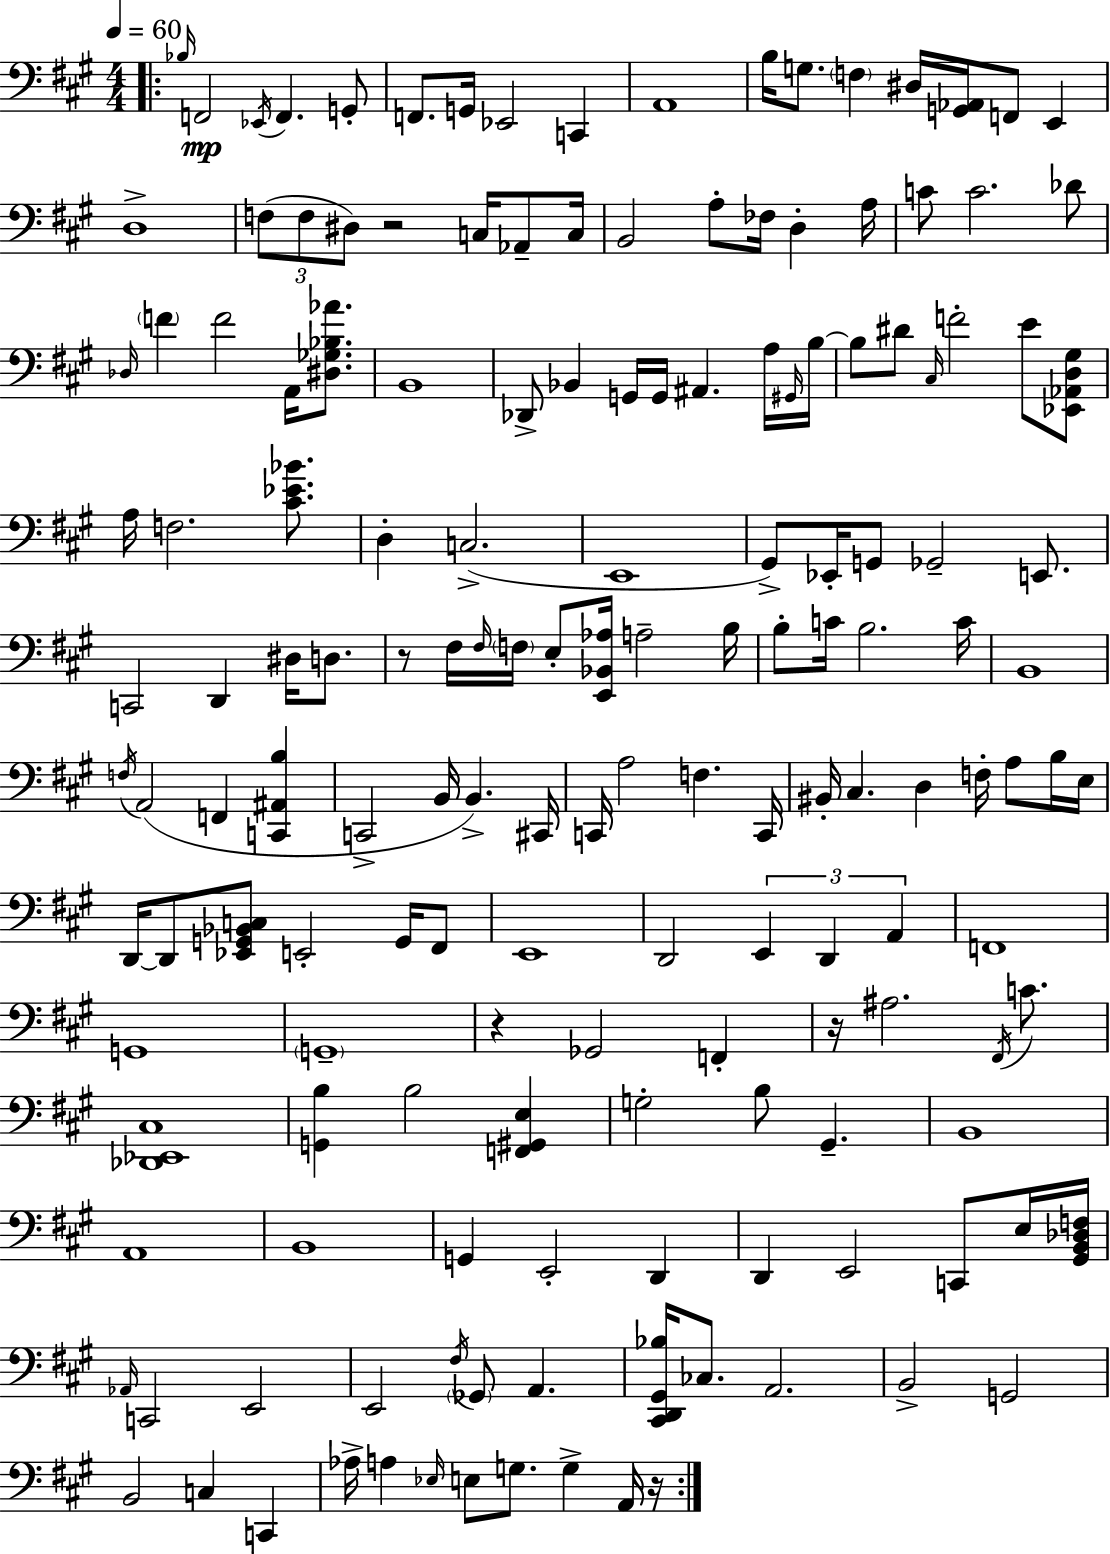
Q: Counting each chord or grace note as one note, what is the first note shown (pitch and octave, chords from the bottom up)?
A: Bb3